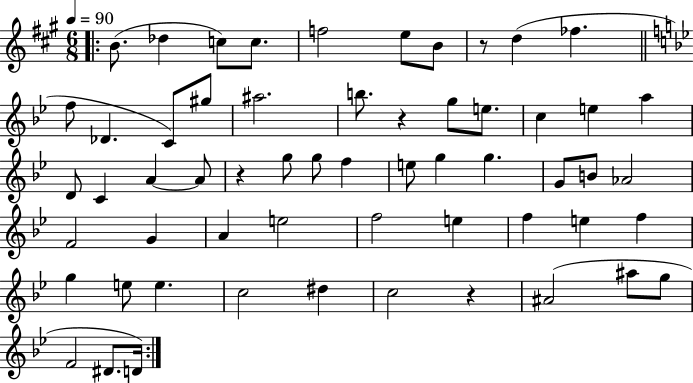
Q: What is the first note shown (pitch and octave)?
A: B4